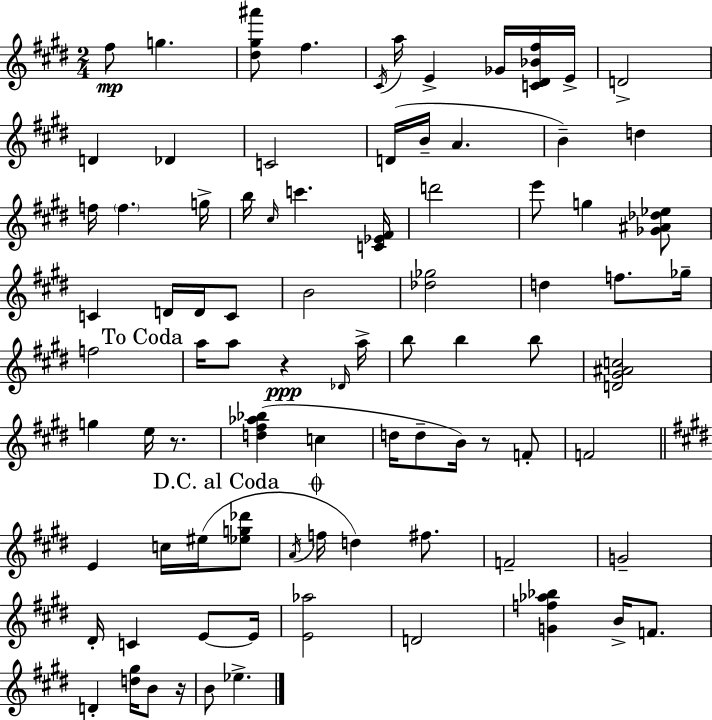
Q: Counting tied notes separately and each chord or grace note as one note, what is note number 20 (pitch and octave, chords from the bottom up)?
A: F5